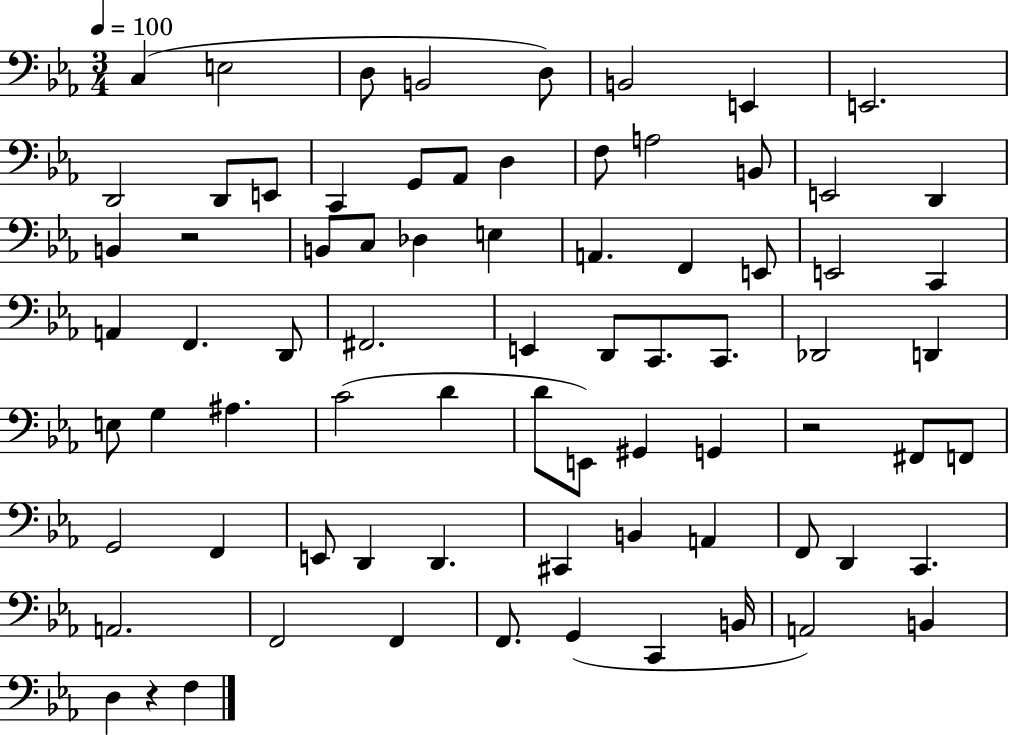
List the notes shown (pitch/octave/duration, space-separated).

C3/q E3/h D3/e B2/h D3/e B2/h E2/q E2/h. D2/h D2/e E2/e C2/q G2/e Ab2/e D3/q F3/e A3/h B2/e E2/h D2/q B2/q R/h B2/e C3/e Db3/q E3/q A2/q. F2/q E2/e E2/h C2/q A2/q F2/q. D2/e F#2/h. E2/q D2/e C2/e. C2/e. Db2/h D2/q E3/e G3/q A#3/q. C4/h D4/q D4/e E2/e G#2/q G2/q R/h F#2/e F2/e G2/h F2/q E2/e D2/q D2/q. C#2/q B2/q A2/q F2/e D2/q C2/q. A2/h. F2/h F2/q F2/e. G2/q C2/q B2/s A2/h B2/q D3/q R/q F3/q